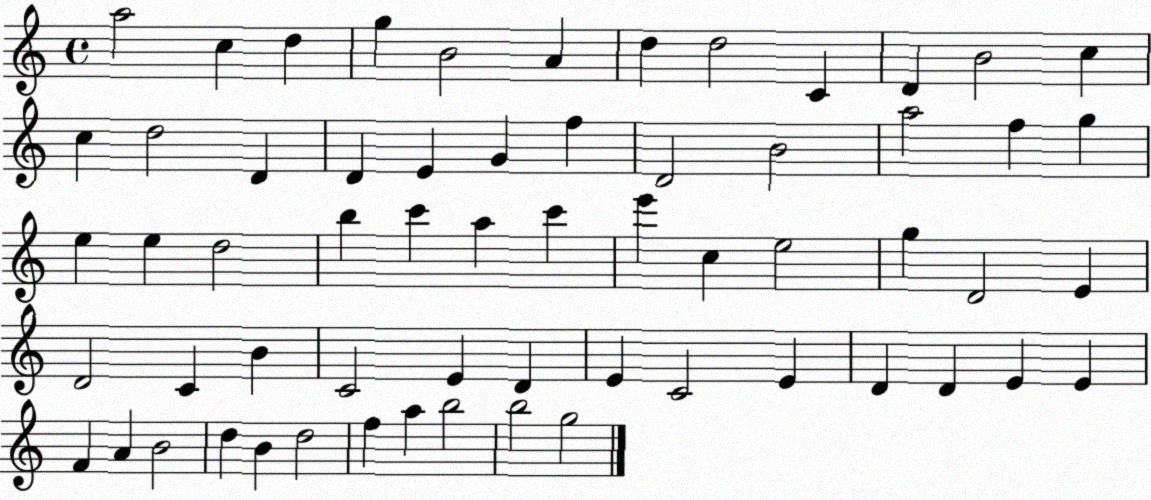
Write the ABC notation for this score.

X:1
T:
M:C
L:1/8
K:C
a4 c2 d2 | g2 B4 A2 | d2 d4 C2 | D2 B4 c2 |
c2 d4 D2 | D2 E2 G2 f2 | D4 B4 | a4 f2 g2 |
e2 e2 d4 | b2 c'2 a2 c'2 | e'2 c2 e4 | g2 D4 E2 |
D4 C2 B2 | C4 E2 D2 | E2 C4 E2 | D2 D2 E2 E2 |
F2 A2 B4 | d2 B2 d4 | f2 a2 b4 | b4 g4 |]